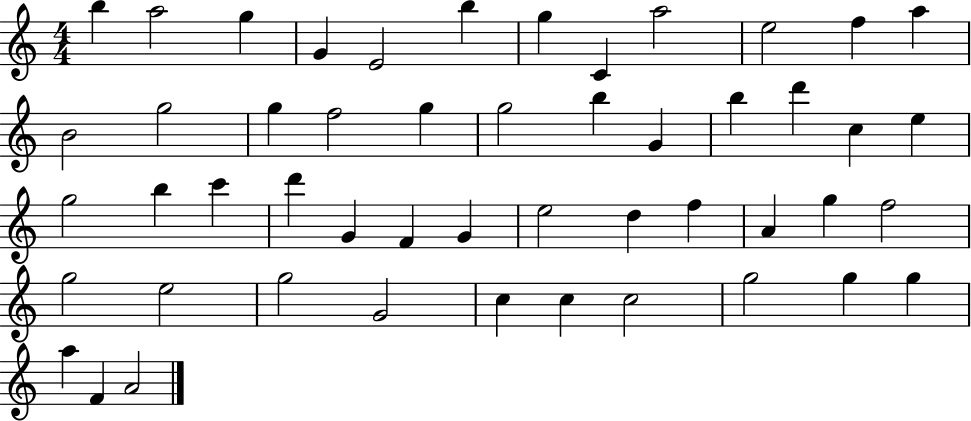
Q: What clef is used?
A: treble